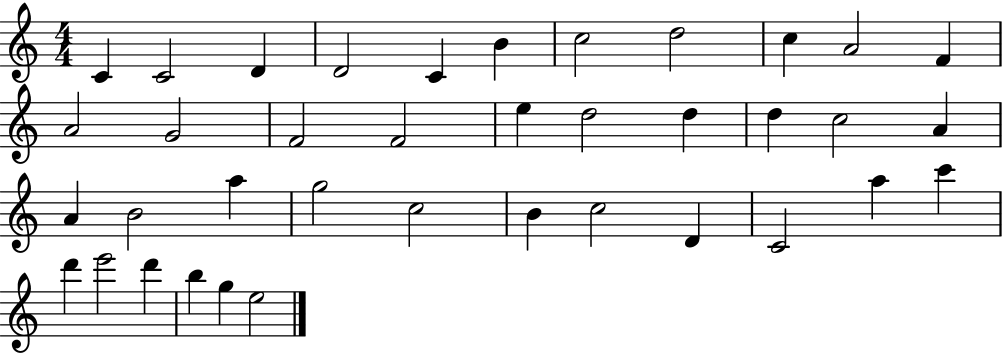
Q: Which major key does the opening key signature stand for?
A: C major